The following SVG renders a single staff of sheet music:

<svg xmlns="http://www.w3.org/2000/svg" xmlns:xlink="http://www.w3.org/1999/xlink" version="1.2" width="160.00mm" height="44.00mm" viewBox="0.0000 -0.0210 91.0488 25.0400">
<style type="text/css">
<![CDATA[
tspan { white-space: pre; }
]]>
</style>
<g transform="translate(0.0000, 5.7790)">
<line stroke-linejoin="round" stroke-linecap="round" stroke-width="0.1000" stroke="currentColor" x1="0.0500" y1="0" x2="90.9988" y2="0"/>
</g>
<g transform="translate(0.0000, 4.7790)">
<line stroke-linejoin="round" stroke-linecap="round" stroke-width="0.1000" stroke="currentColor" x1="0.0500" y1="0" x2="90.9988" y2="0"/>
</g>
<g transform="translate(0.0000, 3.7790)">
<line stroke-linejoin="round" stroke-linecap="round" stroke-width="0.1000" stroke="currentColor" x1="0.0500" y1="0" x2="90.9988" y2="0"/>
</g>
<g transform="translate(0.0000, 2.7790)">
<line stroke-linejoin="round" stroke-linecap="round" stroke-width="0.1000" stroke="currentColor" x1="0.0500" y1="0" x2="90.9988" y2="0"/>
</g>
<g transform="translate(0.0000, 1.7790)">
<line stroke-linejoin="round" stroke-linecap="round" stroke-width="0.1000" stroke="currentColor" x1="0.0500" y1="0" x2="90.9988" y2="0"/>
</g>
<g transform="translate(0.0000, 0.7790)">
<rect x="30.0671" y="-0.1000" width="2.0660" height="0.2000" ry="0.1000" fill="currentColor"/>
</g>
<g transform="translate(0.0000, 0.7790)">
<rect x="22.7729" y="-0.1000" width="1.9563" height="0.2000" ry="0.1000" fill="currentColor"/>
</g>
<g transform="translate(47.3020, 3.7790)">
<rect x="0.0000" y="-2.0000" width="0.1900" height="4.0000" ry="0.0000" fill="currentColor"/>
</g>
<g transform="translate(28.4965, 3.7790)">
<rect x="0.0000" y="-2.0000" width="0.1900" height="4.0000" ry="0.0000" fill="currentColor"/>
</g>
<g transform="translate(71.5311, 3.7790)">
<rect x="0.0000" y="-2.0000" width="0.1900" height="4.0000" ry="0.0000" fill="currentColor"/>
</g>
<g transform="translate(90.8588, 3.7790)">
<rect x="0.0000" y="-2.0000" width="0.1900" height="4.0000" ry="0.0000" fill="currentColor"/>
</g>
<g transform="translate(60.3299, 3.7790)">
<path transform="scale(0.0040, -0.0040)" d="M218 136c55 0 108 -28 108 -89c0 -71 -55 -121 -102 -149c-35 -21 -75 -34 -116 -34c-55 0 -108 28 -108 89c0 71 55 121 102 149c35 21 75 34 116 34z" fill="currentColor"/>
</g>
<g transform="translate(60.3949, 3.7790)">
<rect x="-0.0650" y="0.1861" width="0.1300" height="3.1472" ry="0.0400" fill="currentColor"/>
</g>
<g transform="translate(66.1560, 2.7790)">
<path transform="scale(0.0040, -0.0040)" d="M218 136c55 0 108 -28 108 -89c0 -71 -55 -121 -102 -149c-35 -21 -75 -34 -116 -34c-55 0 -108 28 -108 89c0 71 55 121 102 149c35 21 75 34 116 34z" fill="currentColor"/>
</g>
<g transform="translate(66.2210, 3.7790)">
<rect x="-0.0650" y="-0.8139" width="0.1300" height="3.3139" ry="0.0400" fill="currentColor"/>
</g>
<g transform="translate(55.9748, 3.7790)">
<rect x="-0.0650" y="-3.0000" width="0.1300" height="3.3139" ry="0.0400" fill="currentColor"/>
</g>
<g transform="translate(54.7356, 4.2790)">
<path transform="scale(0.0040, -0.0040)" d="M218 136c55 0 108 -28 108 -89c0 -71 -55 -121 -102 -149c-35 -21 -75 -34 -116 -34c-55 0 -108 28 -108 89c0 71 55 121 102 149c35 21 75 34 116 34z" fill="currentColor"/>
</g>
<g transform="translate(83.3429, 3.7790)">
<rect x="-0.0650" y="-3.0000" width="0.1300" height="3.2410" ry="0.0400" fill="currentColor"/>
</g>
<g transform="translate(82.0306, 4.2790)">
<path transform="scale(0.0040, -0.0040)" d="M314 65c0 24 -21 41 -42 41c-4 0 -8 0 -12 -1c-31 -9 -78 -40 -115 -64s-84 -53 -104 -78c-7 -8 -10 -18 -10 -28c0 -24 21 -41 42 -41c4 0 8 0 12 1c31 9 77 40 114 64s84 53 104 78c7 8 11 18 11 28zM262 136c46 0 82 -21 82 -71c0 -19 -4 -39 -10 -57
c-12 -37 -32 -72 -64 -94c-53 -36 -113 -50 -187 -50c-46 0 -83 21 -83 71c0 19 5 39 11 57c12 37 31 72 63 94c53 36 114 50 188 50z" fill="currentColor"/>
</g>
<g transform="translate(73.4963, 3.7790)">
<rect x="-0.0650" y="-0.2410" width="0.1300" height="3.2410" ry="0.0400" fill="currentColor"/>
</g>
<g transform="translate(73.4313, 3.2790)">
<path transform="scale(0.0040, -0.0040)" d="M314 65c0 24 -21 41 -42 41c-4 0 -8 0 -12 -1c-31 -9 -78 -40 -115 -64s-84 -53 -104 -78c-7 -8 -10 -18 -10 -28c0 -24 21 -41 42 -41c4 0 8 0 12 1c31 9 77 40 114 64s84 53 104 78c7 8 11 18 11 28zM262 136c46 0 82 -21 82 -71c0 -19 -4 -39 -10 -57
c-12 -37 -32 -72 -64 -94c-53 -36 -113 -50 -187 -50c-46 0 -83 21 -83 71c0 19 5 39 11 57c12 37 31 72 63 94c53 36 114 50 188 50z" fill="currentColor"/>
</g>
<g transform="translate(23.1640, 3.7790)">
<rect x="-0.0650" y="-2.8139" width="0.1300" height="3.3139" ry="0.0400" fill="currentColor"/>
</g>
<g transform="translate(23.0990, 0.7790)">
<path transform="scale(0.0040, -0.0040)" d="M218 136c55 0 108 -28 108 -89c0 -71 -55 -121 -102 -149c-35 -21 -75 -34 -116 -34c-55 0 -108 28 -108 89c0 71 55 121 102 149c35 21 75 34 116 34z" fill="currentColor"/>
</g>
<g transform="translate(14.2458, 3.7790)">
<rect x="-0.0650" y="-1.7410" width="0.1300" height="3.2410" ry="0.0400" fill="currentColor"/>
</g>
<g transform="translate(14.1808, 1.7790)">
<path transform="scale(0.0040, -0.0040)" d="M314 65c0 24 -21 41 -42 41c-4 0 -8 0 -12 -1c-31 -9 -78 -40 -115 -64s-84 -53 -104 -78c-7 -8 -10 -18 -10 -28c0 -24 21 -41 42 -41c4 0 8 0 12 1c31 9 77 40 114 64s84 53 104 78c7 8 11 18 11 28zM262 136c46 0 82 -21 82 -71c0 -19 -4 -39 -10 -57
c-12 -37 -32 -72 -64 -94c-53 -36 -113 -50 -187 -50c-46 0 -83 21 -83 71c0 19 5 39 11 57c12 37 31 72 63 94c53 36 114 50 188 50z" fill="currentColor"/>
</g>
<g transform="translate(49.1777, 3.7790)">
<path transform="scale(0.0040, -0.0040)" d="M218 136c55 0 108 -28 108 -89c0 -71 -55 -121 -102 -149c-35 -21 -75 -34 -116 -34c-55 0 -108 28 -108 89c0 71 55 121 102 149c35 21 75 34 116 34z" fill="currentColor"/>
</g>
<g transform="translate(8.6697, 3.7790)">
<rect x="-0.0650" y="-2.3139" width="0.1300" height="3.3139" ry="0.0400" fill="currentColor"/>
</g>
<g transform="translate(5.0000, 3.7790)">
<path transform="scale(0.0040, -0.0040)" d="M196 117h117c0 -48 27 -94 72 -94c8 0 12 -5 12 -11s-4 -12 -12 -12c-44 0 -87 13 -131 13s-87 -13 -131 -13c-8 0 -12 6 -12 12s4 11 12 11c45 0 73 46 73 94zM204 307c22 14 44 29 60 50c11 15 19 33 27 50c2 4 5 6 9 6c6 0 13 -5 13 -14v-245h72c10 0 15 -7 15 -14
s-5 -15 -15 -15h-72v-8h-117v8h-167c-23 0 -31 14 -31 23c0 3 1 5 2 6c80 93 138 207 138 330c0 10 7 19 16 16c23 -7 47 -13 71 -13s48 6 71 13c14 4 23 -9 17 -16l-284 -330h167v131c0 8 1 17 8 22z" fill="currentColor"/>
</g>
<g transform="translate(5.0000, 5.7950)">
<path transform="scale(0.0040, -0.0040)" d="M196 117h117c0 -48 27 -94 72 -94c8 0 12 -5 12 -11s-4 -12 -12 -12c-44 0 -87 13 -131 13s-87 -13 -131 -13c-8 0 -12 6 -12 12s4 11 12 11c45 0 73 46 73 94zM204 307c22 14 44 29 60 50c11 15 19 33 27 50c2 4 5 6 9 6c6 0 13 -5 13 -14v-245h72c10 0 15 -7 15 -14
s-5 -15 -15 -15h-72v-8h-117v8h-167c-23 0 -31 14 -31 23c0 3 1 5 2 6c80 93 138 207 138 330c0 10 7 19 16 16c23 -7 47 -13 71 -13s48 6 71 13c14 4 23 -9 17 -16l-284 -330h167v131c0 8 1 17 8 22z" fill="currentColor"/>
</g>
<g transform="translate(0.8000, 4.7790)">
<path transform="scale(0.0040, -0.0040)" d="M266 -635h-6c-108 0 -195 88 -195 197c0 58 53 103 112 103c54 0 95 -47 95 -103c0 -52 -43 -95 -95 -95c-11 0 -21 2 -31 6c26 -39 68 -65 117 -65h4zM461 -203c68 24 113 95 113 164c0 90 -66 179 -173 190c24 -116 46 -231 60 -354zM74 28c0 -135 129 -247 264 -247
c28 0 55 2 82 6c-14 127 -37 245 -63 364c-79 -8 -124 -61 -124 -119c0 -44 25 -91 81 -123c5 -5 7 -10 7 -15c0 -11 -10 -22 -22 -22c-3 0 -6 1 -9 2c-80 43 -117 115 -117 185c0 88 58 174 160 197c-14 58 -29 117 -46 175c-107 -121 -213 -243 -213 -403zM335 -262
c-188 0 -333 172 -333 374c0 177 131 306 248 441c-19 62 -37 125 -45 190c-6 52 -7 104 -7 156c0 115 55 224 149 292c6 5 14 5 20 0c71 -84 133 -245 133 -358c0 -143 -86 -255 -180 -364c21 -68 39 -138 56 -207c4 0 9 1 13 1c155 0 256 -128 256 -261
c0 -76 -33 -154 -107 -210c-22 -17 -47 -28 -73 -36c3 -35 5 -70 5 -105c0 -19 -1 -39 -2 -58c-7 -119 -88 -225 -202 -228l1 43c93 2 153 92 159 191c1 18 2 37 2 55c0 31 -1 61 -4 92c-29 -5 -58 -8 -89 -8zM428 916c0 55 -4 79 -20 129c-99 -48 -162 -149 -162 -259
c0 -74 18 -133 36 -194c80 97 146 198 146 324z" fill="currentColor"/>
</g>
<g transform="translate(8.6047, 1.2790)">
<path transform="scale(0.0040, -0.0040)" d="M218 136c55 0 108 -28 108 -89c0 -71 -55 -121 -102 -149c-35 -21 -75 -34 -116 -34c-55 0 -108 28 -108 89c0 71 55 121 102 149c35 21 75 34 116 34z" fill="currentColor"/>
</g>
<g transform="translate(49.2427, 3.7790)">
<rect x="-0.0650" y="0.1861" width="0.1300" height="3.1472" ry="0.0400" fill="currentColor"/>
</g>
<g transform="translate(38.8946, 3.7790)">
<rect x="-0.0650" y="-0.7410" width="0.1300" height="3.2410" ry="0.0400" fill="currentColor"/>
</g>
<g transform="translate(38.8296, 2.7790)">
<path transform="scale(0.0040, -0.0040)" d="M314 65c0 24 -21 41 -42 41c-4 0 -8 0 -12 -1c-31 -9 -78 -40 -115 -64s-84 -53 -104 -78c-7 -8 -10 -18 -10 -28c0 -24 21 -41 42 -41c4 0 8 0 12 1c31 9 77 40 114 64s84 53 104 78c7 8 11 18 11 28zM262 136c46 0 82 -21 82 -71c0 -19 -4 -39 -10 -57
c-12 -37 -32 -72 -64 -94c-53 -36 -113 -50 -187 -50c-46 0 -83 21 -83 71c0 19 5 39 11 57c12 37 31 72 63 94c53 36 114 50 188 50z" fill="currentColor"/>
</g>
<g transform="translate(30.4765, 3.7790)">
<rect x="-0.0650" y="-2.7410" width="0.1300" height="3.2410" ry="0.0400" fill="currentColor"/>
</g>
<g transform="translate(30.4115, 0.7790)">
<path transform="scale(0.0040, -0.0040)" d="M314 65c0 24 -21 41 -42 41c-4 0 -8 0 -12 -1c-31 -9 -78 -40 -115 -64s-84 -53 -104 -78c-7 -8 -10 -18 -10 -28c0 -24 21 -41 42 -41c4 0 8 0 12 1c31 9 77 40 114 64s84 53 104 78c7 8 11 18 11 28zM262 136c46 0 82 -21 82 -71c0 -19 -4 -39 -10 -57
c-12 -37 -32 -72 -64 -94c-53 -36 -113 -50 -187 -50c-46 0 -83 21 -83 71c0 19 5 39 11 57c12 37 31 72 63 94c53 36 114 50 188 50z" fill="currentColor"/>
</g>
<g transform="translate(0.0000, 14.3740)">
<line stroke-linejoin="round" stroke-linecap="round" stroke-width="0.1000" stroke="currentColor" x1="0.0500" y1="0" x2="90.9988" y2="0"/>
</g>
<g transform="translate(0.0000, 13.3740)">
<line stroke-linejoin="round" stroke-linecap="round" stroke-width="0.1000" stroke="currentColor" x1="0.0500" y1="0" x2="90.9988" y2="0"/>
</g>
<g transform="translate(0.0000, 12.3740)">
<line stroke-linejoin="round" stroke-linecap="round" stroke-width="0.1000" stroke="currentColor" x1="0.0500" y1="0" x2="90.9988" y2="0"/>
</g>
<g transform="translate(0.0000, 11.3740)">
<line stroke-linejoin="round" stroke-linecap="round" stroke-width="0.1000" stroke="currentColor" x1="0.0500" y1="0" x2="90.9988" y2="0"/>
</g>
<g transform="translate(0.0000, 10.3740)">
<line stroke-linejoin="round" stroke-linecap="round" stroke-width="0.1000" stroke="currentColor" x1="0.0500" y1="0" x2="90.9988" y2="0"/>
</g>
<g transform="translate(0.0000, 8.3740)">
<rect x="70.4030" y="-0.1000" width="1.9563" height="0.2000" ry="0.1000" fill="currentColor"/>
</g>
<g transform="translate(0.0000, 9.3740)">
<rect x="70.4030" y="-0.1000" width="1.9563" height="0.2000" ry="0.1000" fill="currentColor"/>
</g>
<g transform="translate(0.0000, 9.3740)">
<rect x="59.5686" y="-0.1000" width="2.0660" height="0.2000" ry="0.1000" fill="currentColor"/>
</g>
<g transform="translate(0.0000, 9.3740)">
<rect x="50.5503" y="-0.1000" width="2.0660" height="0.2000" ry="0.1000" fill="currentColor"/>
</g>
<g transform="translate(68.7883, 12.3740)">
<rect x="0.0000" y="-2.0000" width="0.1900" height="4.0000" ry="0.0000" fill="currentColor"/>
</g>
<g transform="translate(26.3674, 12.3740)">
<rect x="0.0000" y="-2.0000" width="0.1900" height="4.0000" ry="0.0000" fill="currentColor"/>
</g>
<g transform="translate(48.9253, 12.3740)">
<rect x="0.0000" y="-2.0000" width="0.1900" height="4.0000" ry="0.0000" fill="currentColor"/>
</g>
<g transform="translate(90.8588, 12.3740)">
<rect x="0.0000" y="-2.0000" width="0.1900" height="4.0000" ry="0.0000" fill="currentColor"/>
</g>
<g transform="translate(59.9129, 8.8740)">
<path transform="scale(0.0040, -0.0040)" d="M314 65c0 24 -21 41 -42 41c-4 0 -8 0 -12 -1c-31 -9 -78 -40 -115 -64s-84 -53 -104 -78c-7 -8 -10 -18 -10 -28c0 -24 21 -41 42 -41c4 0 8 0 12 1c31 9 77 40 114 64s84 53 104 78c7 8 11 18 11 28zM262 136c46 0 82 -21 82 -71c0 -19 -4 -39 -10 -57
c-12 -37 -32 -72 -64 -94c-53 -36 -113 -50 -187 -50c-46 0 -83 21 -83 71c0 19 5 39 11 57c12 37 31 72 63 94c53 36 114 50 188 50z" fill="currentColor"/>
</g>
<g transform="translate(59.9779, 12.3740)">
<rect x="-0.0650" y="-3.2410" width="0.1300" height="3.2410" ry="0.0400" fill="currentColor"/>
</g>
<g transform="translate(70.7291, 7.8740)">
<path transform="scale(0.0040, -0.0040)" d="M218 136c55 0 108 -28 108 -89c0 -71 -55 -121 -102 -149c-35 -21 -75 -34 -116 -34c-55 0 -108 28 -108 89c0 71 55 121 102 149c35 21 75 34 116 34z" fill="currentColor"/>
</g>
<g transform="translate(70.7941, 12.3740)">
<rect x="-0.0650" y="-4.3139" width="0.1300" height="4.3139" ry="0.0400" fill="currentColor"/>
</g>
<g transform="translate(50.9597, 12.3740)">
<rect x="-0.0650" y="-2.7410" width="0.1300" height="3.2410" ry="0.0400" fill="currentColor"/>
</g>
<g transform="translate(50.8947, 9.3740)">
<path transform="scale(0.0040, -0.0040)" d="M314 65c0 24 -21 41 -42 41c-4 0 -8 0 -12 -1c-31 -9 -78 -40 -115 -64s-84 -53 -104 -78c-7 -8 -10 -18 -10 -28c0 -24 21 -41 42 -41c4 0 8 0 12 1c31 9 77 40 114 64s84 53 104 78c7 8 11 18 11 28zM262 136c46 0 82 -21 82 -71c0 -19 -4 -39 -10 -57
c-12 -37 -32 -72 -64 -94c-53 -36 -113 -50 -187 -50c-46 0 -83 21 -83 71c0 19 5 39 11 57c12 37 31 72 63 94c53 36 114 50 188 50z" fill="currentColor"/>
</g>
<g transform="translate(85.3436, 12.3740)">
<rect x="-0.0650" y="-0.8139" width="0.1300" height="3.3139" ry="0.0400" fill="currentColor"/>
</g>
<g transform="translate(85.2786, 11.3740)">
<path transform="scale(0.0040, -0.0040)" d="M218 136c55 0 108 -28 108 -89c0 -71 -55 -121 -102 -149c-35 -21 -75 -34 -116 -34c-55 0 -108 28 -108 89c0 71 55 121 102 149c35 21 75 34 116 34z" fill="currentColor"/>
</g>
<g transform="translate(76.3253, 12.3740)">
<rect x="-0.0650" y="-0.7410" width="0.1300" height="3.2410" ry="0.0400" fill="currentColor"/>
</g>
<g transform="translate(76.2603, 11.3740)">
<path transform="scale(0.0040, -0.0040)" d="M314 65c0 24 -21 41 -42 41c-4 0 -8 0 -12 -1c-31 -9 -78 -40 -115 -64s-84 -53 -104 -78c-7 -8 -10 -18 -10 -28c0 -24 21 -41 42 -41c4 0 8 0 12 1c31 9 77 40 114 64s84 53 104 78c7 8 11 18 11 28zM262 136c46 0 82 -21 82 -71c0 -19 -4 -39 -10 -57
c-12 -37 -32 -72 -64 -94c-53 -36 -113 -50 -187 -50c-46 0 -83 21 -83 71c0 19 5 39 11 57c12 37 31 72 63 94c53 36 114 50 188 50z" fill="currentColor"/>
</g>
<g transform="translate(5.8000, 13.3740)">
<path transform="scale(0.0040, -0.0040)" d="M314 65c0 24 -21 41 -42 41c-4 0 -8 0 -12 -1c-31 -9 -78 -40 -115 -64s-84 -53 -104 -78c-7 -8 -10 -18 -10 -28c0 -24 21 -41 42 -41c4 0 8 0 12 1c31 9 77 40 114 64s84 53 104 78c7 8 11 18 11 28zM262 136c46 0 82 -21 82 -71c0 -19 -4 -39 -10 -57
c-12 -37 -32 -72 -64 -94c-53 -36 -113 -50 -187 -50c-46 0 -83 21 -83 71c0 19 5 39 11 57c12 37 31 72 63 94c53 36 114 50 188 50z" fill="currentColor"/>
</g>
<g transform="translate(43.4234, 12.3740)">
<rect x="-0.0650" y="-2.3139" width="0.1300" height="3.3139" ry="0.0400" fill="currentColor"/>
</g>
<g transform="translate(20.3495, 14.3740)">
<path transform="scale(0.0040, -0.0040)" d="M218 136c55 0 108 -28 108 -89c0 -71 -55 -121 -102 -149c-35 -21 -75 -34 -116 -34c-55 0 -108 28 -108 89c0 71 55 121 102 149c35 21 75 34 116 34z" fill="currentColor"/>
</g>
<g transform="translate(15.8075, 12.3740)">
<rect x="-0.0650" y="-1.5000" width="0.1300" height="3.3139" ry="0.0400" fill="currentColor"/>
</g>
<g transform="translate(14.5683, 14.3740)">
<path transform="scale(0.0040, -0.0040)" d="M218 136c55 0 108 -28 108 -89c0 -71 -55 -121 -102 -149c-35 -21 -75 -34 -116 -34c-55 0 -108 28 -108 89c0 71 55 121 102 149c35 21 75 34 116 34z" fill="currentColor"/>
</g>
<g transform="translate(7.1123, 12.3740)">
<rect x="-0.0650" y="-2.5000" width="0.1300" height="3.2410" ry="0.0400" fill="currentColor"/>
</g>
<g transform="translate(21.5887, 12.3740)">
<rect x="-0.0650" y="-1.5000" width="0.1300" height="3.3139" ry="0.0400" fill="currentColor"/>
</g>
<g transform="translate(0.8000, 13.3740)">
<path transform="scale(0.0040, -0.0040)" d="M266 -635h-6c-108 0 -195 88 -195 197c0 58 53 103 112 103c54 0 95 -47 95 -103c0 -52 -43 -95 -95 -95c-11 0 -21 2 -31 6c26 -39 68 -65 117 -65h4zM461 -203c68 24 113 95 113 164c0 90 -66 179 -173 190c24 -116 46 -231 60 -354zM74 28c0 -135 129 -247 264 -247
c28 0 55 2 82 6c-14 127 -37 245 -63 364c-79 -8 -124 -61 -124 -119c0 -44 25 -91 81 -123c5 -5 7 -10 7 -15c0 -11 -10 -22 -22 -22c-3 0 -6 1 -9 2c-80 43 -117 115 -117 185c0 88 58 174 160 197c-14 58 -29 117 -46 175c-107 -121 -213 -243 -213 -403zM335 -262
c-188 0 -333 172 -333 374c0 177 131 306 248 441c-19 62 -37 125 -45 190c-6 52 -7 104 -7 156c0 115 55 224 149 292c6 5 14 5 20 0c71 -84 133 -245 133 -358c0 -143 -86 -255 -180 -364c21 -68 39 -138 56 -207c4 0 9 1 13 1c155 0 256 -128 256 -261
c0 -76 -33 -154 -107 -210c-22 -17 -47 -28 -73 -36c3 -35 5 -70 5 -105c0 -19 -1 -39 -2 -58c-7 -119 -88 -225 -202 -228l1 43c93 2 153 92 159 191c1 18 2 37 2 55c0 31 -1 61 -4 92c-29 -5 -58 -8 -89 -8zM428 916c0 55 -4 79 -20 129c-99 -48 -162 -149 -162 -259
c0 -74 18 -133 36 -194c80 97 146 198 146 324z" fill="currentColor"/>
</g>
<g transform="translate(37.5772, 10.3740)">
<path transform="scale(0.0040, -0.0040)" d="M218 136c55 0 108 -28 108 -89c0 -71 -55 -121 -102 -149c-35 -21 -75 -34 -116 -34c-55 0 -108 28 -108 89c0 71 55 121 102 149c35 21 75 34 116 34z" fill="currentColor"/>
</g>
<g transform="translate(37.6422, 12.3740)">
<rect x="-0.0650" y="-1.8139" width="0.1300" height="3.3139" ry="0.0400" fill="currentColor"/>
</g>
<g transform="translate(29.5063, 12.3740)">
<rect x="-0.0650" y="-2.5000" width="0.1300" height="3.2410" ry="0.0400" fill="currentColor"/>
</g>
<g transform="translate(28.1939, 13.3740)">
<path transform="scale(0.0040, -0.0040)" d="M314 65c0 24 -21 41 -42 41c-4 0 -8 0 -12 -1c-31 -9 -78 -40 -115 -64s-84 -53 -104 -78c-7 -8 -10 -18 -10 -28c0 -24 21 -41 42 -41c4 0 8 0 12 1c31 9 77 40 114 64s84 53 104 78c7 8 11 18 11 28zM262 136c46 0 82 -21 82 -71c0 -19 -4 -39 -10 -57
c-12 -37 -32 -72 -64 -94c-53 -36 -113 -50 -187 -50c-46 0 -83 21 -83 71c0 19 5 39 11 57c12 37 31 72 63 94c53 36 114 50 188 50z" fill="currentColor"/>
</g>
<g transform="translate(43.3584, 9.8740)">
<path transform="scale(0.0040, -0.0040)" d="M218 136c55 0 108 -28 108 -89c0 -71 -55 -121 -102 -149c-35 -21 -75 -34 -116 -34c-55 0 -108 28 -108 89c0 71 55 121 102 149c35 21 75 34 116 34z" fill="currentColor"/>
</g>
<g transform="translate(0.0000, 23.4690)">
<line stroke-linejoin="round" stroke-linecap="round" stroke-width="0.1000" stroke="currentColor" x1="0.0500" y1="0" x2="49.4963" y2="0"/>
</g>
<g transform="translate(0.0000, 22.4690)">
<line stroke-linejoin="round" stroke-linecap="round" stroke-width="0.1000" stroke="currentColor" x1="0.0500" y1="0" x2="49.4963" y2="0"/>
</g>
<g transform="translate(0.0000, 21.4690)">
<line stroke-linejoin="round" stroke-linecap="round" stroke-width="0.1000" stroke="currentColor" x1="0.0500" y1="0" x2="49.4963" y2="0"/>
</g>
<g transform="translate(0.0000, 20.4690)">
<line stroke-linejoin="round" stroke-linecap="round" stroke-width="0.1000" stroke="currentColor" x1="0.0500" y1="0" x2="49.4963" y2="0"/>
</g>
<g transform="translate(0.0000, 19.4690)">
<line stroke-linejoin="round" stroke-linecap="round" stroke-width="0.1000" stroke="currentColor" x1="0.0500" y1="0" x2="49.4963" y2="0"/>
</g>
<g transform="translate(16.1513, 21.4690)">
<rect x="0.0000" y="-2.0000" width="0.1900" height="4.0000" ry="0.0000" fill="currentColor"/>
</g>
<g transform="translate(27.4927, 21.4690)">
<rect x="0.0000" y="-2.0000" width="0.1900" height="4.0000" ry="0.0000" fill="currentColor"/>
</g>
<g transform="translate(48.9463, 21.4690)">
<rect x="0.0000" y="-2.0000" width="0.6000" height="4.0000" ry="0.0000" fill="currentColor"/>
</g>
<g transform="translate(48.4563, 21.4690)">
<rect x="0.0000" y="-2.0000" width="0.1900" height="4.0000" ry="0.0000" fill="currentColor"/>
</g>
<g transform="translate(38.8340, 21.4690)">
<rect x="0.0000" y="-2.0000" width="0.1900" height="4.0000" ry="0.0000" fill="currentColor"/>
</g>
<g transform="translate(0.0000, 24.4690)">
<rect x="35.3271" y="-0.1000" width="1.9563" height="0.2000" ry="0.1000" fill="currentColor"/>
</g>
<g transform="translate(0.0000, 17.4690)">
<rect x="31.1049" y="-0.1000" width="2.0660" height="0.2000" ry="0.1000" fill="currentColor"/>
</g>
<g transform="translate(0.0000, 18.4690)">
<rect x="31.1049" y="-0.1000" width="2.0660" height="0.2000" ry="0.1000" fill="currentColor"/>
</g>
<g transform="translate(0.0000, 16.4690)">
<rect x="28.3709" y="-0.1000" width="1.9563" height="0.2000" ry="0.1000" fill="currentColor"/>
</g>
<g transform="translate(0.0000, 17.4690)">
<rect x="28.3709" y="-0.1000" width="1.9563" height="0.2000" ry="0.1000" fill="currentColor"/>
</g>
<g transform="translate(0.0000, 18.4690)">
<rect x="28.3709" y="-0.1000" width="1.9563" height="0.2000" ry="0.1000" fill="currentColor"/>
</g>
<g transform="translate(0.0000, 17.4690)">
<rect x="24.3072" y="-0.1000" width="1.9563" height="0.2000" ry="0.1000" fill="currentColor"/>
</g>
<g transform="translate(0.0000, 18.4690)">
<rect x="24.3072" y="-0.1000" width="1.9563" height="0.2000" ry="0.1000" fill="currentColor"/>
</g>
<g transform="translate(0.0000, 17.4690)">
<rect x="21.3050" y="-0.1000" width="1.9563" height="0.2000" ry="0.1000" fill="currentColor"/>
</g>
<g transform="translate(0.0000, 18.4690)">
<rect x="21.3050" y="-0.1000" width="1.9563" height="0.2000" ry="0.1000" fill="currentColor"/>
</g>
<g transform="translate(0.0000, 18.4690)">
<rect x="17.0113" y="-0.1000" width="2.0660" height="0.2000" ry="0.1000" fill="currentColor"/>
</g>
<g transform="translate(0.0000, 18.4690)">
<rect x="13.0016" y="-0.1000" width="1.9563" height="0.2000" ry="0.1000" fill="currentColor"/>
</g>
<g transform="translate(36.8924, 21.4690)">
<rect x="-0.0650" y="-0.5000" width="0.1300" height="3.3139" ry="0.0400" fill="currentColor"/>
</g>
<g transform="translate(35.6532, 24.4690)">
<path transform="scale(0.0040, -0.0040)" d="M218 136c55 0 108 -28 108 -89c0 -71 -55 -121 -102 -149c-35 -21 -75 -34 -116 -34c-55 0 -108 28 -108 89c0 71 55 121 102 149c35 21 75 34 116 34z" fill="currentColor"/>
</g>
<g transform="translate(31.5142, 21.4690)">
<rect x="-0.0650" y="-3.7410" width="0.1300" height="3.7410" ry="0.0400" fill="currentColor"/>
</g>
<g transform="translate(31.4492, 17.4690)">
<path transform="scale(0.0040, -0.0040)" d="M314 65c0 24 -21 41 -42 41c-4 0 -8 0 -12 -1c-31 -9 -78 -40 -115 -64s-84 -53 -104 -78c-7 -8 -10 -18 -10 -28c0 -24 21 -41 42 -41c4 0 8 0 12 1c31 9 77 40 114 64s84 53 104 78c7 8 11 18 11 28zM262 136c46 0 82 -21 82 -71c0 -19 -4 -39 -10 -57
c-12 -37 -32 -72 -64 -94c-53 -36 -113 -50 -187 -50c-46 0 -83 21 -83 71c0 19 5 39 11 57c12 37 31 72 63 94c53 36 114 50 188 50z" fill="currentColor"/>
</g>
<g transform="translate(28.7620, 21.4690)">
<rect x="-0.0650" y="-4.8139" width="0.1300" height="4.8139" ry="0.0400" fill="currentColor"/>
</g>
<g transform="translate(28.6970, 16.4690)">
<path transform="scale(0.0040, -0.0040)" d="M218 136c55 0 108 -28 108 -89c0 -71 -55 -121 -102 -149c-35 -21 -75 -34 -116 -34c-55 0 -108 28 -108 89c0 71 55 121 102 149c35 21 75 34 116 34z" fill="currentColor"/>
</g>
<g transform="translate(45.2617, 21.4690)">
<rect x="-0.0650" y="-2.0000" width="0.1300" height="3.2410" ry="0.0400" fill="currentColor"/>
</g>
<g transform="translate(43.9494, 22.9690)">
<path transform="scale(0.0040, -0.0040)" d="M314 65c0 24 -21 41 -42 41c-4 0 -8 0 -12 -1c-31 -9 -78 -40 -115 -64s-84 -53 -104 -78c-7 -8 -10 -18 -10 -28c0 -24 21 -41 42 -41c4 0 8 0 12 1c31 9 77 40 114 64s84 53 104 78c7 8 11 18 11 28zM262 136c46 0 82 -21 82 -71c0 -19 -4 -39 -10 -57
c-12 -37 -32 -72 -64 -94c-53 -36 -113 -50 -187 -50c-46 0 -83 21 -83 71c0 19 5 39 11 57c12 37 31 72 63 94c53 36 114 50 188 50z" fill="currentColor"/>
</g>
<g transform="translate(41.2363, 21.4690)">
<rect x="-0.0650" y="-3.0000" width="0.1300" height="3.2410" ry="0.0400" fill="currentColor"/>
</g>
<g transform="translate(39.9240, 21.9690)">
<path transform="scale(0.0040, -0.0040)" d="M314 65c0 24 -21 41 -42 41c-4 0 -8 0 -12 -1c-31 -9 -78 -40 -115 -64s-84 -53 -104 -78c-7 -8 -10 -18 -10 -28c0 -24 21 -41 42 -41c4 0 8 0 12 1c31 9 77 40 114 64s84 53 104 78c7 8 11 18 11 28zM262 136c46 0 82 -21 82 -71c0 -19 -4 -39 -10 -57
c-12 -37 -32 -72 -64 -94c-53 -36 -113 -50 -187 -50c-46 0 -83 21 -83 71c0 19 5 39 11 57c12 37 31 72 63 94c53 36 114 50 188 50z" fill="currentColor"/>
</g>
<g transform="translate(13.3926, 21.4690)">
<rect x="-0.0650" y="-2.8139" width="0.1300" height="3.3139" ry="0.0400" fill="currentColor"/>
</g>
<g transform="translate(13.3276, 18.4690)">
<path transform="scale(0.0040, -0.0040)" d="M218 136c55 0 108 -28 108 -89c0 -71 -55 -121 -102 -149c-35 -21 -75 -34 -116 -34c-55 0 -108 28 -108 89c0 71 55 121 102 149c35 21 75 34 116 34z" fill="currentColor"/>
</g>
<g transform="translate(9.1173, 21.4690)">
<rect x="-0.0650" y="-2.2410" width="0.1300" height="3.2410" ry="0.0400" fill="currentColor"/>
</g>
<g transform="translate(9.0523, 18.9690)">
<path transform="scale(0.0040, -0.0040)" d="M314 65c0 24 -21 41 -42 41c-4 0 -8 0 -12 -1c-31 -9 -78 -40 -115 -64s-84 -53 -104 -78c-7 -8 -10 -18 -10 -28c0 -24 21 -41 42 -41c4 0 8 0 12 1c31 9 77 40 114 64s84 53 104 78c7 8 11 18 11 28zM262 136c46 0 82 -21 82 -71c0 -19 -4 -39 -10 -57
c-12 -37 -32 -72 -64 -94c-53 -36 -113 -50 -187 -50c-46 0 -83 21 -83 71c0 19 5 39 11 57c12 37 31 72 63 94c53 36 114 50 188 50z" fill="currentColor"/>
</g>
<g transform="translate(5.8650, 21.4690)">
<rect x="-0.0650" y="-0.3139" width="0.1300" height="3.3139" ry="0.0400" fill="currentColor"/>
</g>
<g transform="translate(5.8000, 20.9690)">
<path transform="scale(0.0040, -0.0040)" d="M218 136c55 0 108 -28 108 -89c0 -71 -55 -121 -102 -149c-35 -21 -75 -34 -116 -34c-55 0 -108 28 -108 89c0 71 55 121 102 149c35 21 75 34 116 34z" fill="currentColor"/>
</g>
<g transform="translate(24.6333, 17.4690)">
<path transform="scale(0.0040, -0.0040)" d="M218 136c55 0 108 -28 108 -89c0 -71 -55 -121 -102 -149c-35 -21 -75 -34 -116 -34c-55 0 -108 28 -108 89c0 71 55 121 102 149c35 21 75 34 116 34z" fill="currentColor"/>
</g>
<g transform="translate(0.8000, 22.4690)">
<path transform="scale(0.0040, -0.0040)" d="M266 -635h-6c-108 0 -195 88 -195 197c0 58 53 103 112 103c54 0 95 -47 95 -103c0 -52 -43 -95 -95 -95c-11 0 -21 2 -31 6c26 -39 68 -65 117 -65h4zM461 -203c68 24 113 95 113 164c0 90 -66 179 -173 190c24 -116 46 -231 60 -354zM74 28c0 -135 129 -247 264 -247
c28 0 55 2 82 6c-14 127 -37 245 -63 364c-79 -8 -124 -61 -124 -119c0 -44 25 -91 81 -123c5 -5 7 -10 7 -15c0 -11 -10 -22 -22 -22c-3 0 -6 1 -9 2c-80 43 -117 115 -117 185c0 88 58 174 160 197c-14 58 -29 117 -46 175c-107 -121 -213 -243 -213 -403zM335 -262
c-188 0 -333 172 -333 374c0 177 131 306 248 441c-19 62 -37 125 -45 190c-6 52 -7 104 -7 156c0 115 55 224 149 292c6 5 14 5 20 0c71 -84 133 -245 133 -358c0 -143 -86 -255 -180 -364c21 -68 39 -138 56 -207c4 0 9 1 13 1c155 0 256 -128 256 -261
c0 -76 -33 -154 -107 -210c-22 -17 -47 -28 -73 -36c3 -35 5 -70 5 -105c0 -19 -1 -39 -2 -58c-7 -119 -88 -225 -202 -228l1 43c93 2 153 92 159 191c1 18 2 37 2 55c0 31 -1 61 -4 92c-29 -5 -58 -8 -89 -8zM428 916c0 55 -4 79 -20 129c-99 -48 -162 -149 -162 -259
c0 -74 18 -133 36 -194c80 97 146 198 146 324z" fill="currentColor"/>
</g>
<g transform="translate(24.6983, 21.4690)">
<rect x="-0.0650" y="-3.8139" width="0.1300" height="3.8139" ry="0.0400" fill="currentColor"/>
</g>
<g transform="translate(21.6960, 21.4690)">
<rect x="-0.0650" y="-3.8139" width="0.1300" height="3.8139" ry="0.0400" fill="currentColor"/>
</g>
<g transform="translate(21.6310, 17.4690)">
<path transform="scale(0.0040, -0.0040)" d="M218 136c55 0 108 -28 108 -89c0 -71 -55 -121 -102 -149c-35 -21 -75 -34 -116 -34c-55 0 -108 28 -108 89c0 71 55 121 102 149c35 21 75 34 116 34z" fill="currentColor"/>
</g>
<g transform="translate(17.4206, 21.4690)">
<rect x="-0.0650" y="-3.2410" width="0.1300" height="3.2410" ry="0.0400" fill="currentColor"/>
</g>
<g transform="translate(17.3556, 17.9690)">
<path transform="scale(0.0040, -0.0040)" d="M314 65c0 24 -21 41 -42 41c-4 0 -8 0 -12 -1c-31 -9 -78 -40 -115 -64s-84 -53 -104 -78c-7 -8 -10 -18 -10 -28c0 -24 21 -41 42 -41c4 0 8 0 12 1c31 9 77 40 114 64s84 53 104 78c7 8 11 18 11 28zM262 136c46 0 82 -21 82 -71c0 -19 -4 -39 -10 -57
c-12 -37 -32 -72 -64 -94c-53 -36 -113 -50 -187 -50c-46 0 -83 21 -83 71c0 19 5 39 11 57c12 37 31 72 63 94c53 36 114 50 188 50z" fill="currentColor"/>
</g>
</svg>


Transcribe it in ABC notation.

X:1
T:
M:4/4
L:1/8
K:C
g2 f4 a2 | a4 d4 | B2 A2 B2 d2 | c4 A4 |
G4 E2 E2 | G4 f2 g2 | a4 b4 | d'2 d4 d2 |
c2 g4 a2 | b4 c'2 c'2 | e'2 c'4 C2 | A4 F4 |]